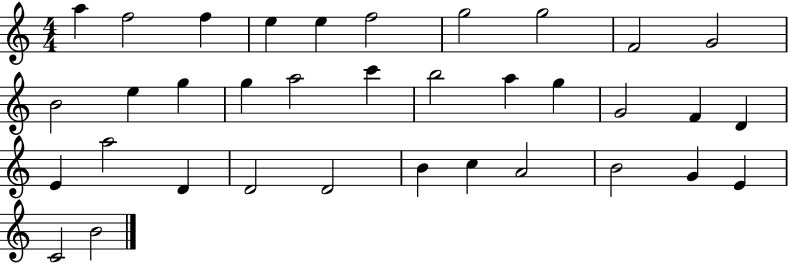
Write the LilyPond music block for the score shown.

{
  \clef treble
  \numericTimeSignature
  \time 4/4
  \key c \major
  a''4 f''2 f''4 | e''4 e''4 f''2 | g''2 g''2 | f'2 g'2 | \break b'2 e''4 g''4 | g''4 a''2 c'''4 | b''2 a''4 g''4 | g'2 f'4 d'4 | \break e'4 a''2 d'4 | d'2 d'2 | b'4 c''4 a'2 | b'2 g'4 e'4 | \break c'2 b'2 | \bar "|."
}